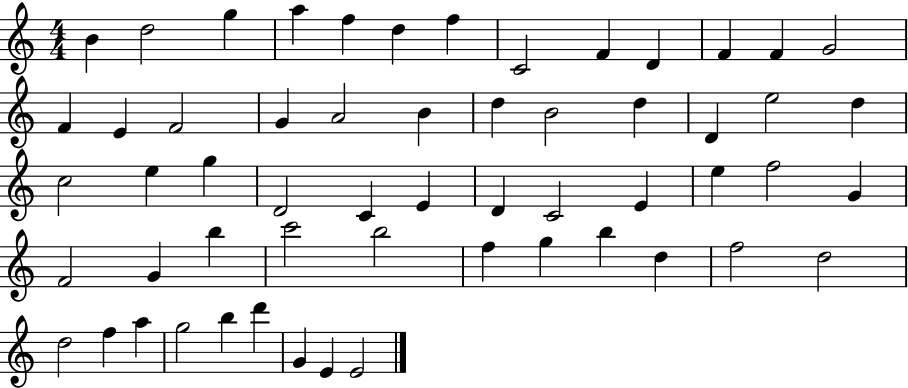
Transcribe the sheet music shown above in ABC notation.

X:1
T:
M:4/4
L:1/8
K:C
B2 d4 g2 | a2 f2 d2 f2 | C4 F2 D2 | F2 F2 G4 |
F2 E2 F4 | G2 A4 B2 | d2 B4 d2 | D2 e4 d2 |
c4 e2 g2 | D4 C2 E2 | D2 C4 E2 | e2 f4 G2 |
F4 G2 b2 | c'4 b4 | f2 g2 b2 d2 | f4 d4 |
d4 f2 a2 | g4 b2 d'2 | G2 E2 E4 |]